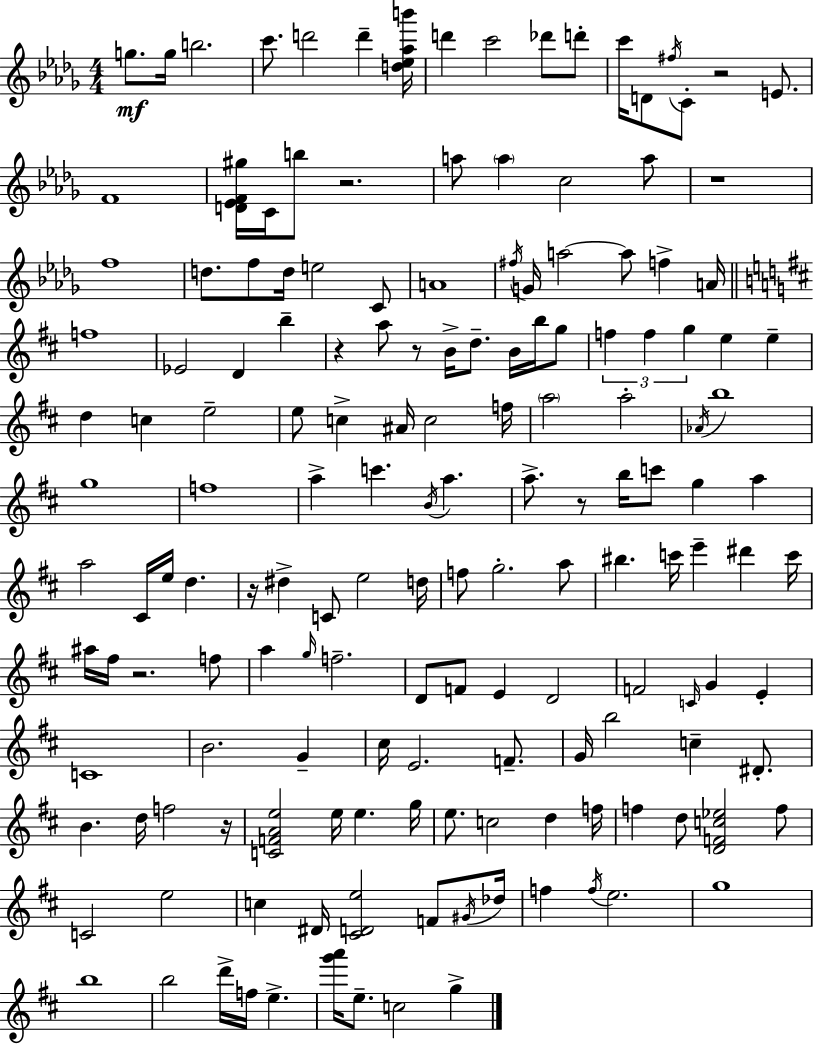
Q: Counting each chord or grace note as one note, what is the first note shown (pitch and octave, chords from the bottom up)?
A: G5